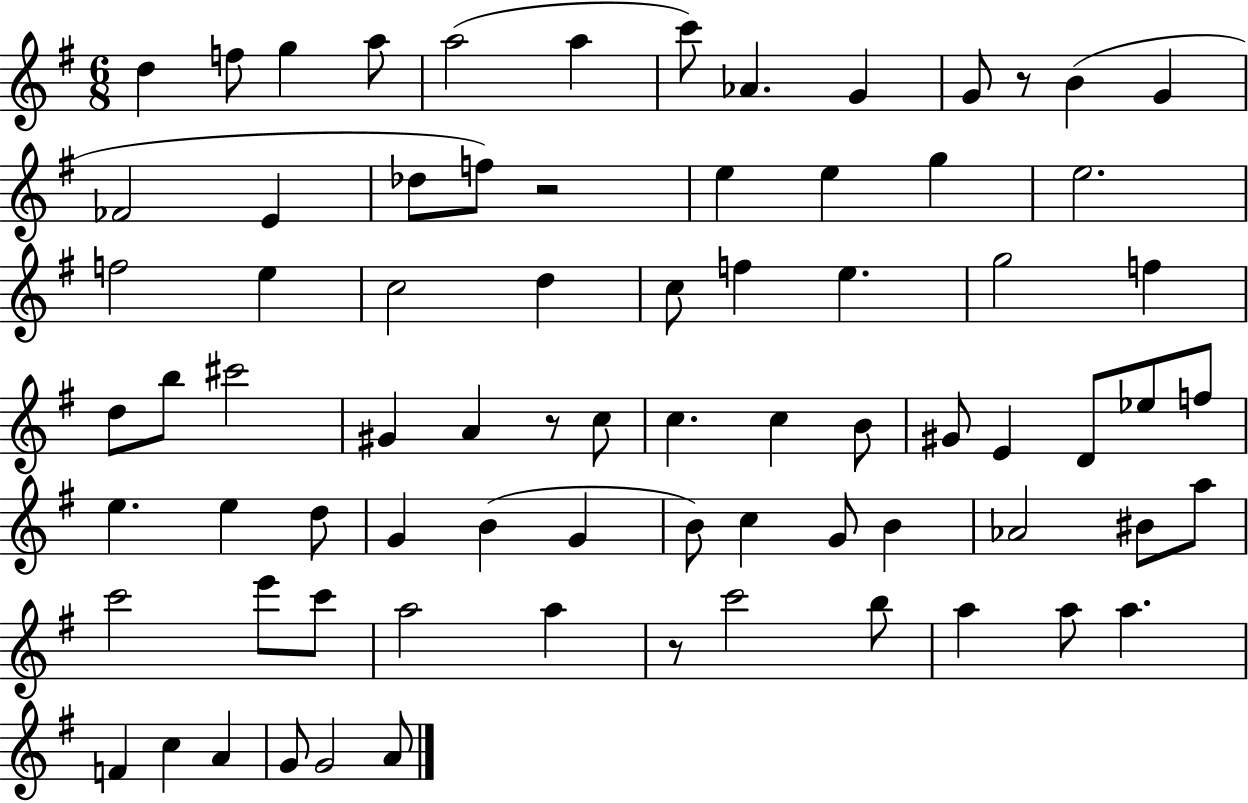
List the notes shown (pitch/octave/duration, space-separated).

D5/q F5/e G5/q A5/e A5/h A5/q C6/e Ab4/q. G4/q G4/e R/e B4/q G4/q Fb4/h E4/q Db5/e F5/e R/h E5/q E5/q G5/q E5/h. F5/h E5/q C5/h D5/q C5/e F5/q E5/q. G5/h F5/q D5/e B5/e C#6/h G#4/q A4/q R/e C5/e C5/q. C5/q B4/e G#4/e E4/q D4/e Eb5/e F5/e E5/q. E5/q D5/e G4/q B4/q G4/q B4/e C5/q G4/e B4/q Ab4/h B#4/e A5/e C6/h E6/e C6/e A5/h A5/q R/e C6/h B5/e A5/q A5/e A5/q. F4/q C5/q A4/q G4/e G4/h A4/e